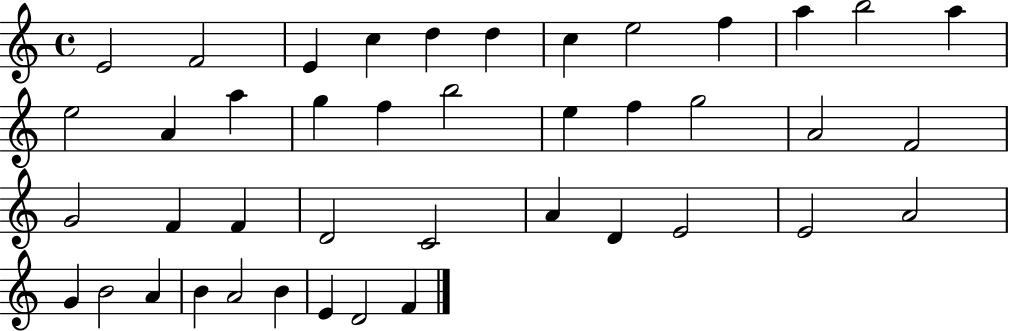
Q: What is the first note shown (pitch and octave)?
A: E4